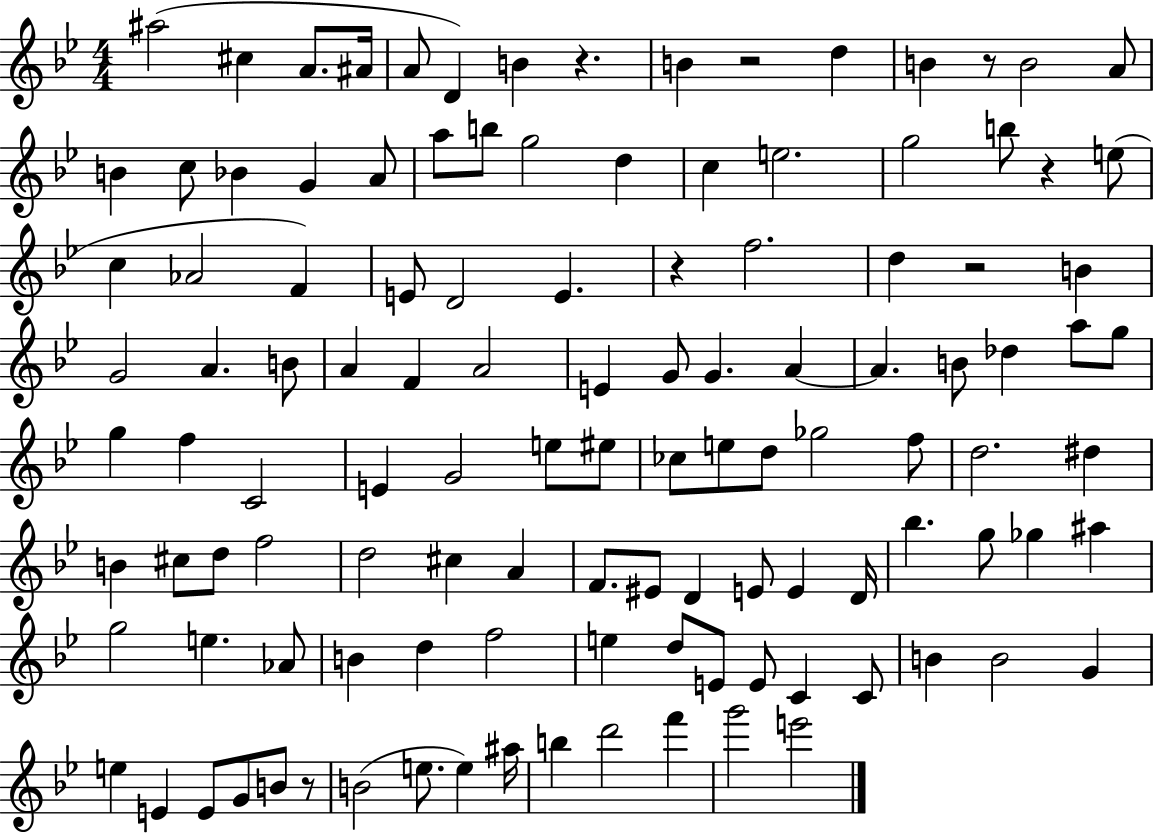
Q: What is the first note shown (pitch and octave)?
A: A#5